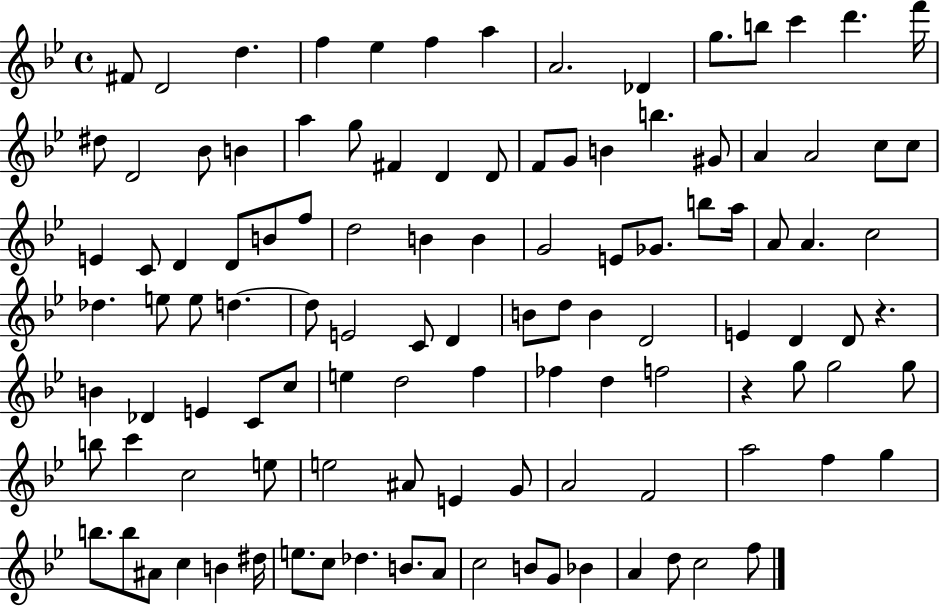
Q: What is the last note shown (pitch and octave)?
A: F5